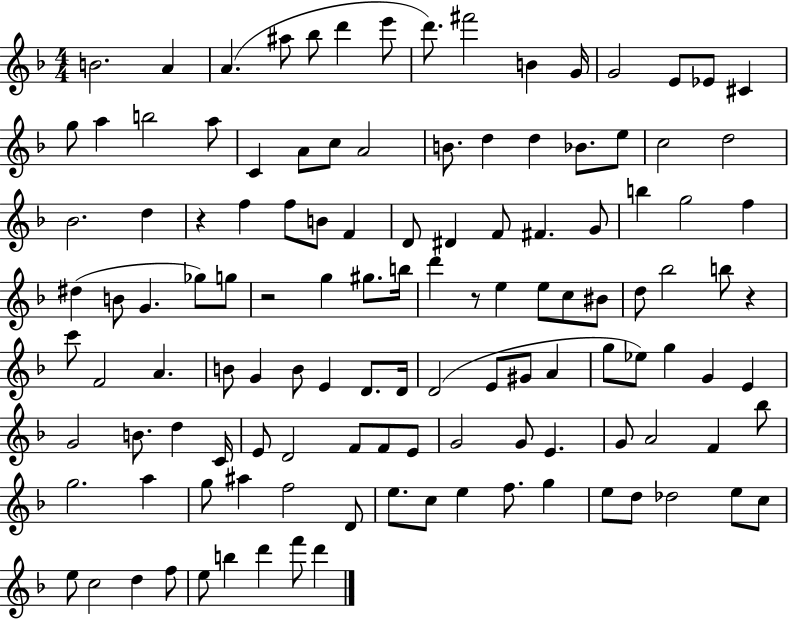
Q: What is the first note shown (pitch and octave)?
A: B4